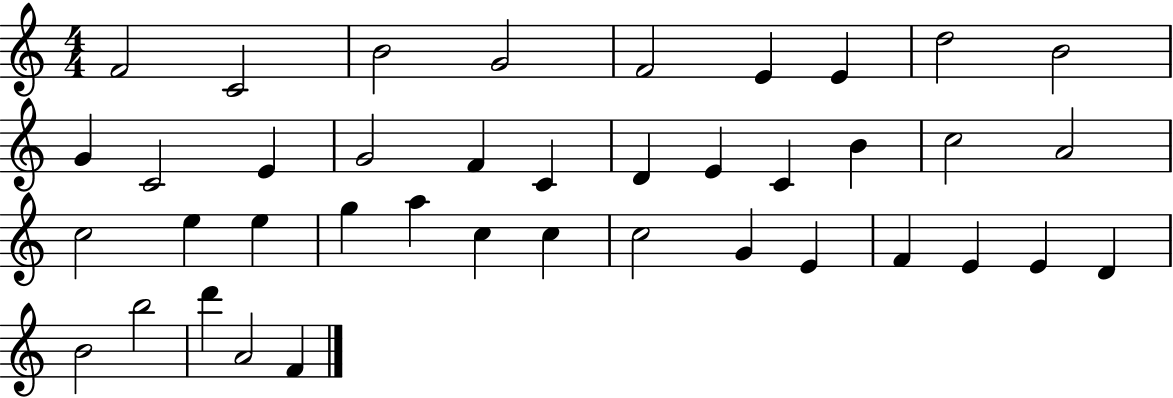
X:1
T:
M:4/4
L:1/8
K:C
F4 C4 | B4 G4 | F4 E2 E2 | d4 B4 |
G2 C4 E2 | G4 F2 C2 | D2 E2 C2 B2 | c4 A4 |
c4 e2 e2 | g2 a2 c2 c2 | c4 G2 E2 | F2 E2 E2 D2 |
B4 b4 | d'2 A4 F2 |]